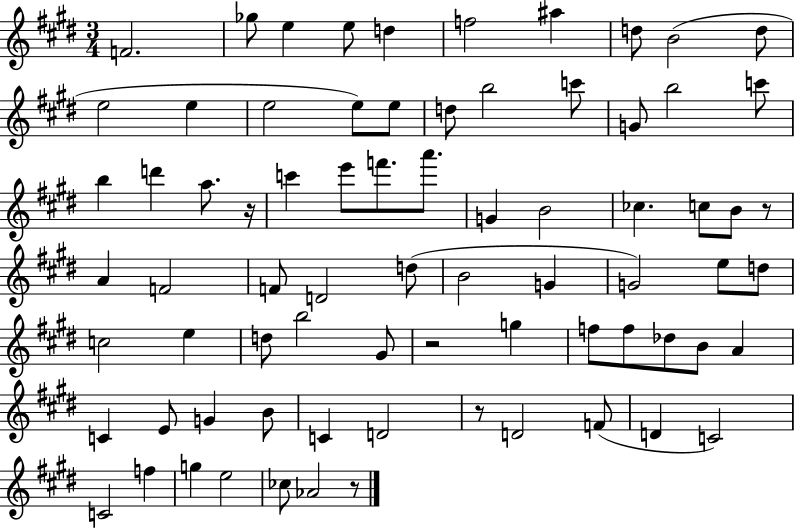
{
  \clef treble
  \numericTimeSignature
  \time 3/4
  \key e \major
  f'2. | ges''8 e''4 e''8 d''4 | f''2 ais''4 | d''8 b'2( d''8 | \break e''2 e''4 | e''2 e''8) e''8 | d''8 b''2 c'''8 | g'8 b''2 c'''8 | \break b''4 d'''4 a''8. r16 | c'''4 e'''8 f'''8. a'''8. | g'4 b'2 | ces''4. c''8 b'8 r8 | \break a'4 f'2 | f'8 d'2 d''8( | b'2 g'4 | g'2) e''8 d''8 | \break c''2 e''4 | d''8 b''2 gis'8 | r2 g''4 | f''8 f''8 des''8 b'8 a'4 | \break c'4 e'8 g'4 b'8 | c'4 d'2 | r8 d'2 f'8( | d'4 c'2) | \break c'2 f''4 | g''4 e''2 | ces''8 aes'2 r8 | \bar "|."
}